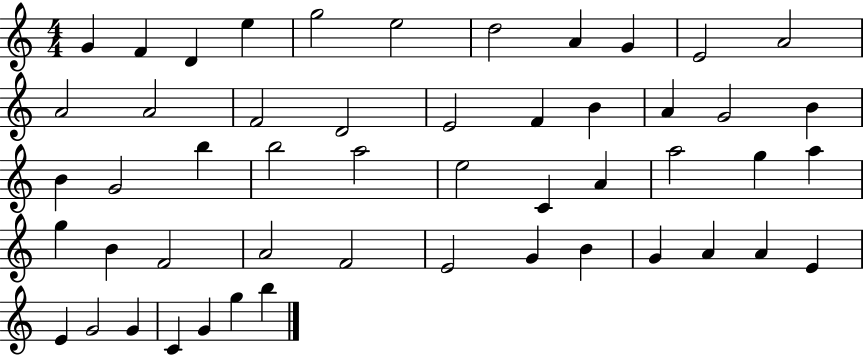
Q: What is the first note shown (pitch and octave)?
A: G4